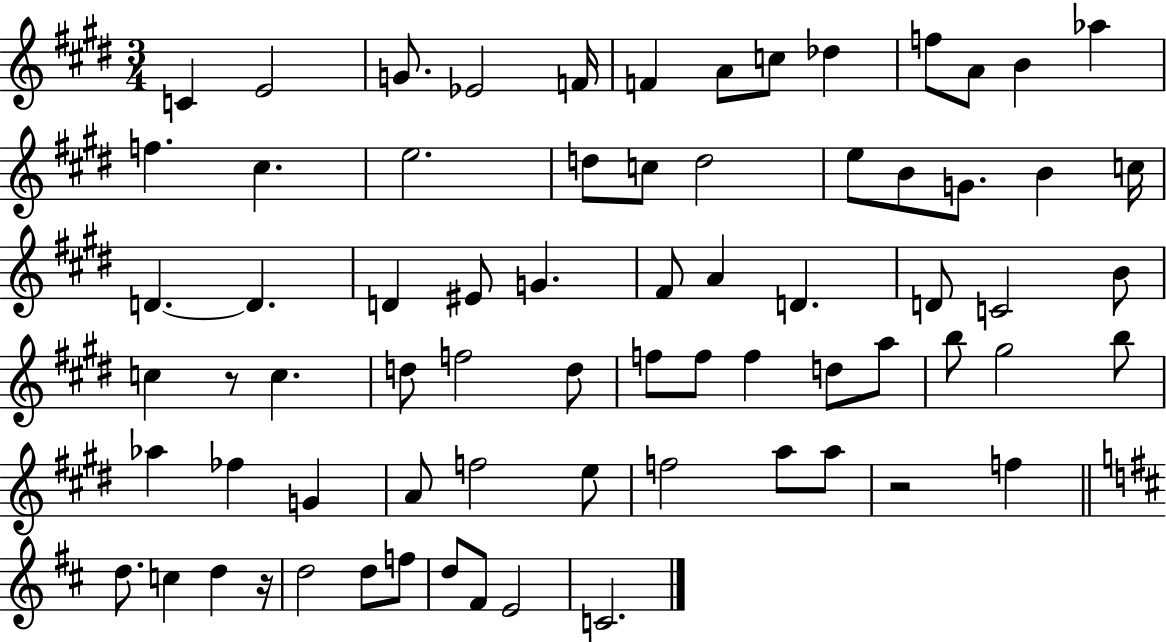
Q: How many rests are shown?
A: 3